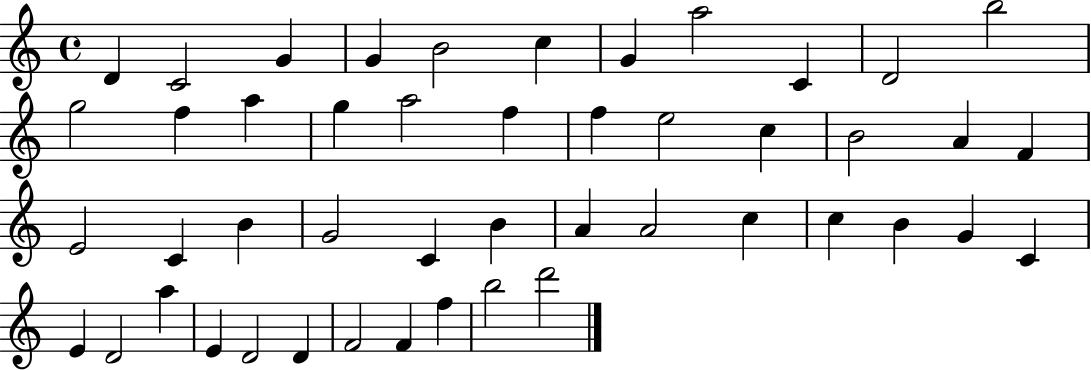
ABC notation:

X:1
T:
M:C
L:1/8
K:C
D2 C4 G2 | G2 B4 c2 | G2 a4 C2 | D4 b4 |
g4 f2 a2 | g2 a4 f2 | f2 e4 c2 | B4 A2 F2 |
E4 C2 B2 | G4 C2 B2 | A2 A4 c2 | c2 B2 G2 C2 |
E2 D4 a2 | E2 D4 D2 | F4 F2 f2 | b4 d'4 |]